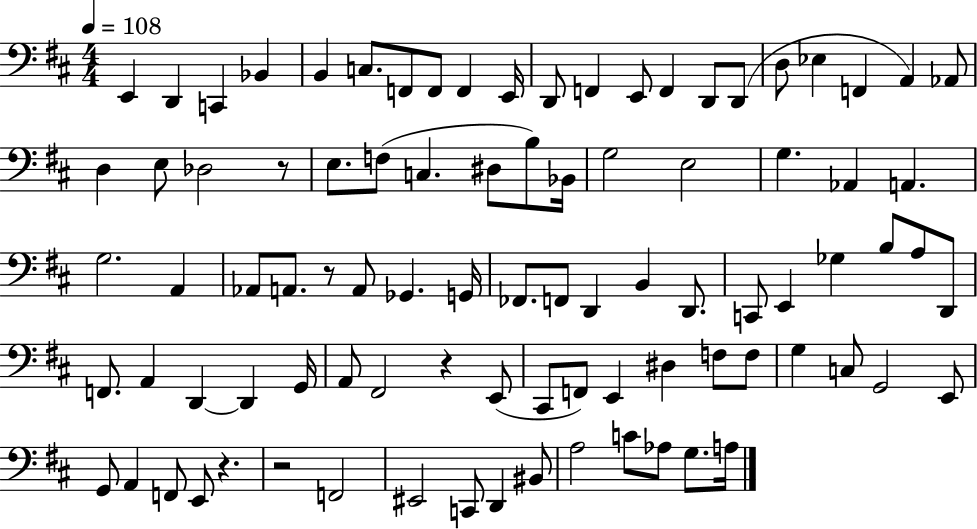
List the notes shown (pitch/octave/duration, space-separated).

E2/q D2/q C2/q Bb2/q B2/q C3/e. F2/e F2/e F2/q E2/s D2/e F2/q E2/e F2/q D2/e D2/e D3/e Eb3/q F2/q A2/q Ab2/e D3/q E3/e Db3/h R/e E3/e. F3/e C3/q. D#3/e B3/e Bb2/s G3/h E3/h G3/q. Ab2/q A2/q. G3/h. A2/q Ab2/e A2/e. R/e A2/e Gb2/q. G2/s Fb2/e. F2/e D2/q B2/q D2/e. C2/e E2/q Gb3/q B3/e A3/e D2/e F2/e. A2/q D2/q D2/q G2/s A2/e F#2/h R/q E2/e C#2/e F2/e E2/q D#3/q F3/e F3/e G3/q C3/e G2/h E2/e G2/e A2/q F2/e E2/e R/q. R/h F2/h E#2/h C2/e D2/q B#2/e A3/h C4/e Ab3/e G3/e. A3/s